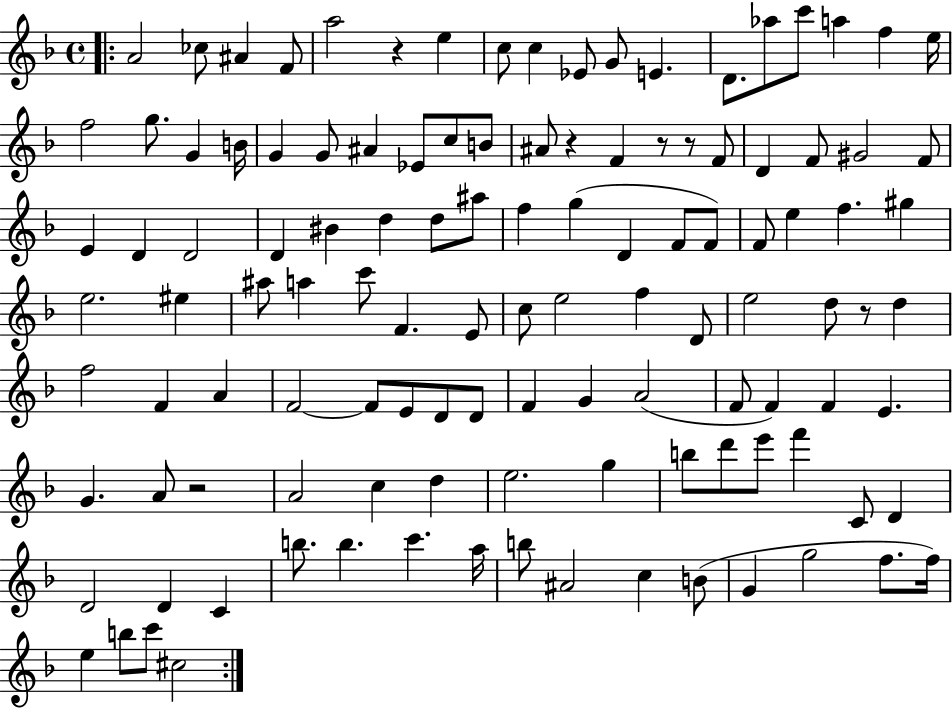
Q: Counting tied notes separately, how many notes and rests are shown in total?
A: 118